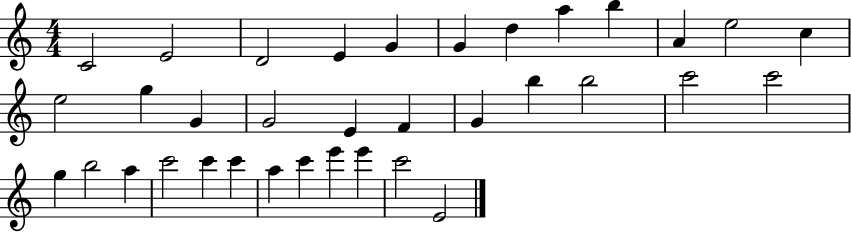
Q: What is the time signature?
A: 4/4